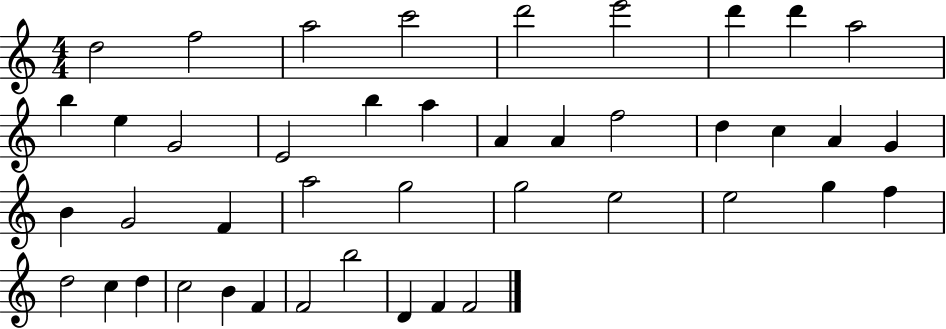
X:1
T:
M:4/4
L:1/8
K:C
d4 f4 | a4 c'4 | d'4 e'4 | d'2 d'2 a4 |
b2 e2 G4 | E4 b2 a2 | A2 A2 f4 | d2 c2 A2 G2 |
B2 G4 F2 | a4 g4 | g4 e4 | e4 g2 f2 |
d4 c2 d2 | c4 B2 F2 | F4 b4 | D2 F2 F4 |]